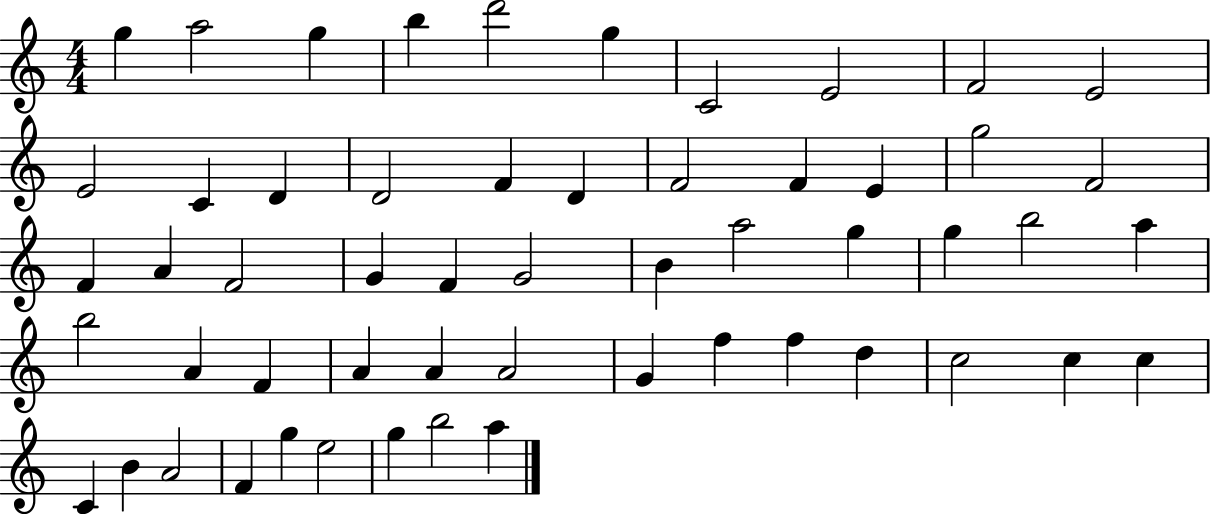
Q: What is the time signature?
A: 4/4